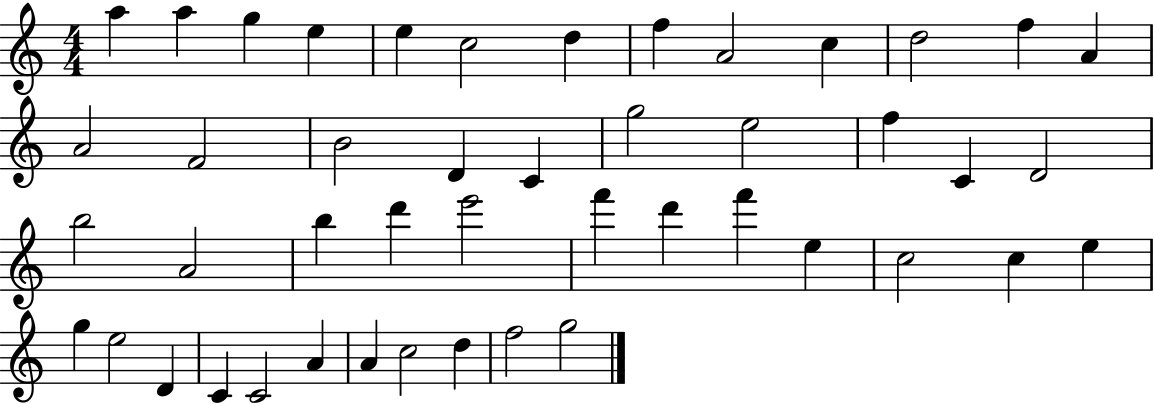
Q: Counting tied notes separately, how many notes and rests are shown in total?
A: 46